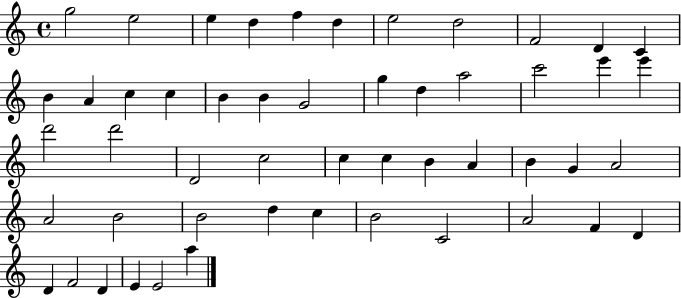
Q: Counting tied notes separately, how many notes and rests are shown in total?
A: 51